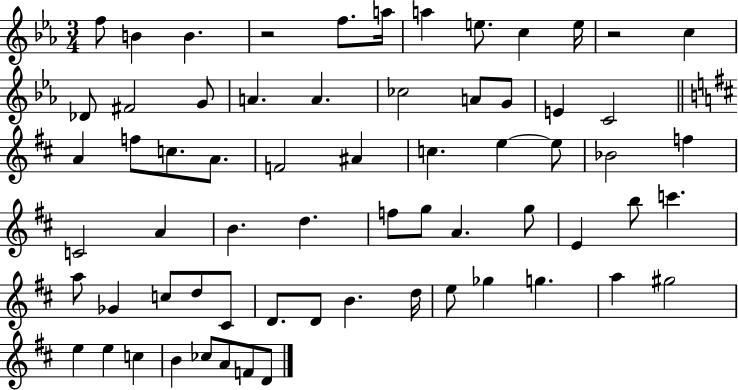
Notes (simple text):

F5/e B4/q B4/q. R/h F5/e. A5/s A5/q E5/e. C5/q E5/s R/h C5/q Db4/e F#4/h G4/e A4/q. A4/q. Cb5/h A4/e G4/e E4/q C4/h A4/q F5/e C5/e. A4/e. F4/h A#4/q C5/q. E5/q E5/e Bb4/h F5/q C4/h A4/q B4/q. D5/q. F5/e G5/e A4/q. G5/e E4/q B5/e C6/q. A5/e Gb4/q C5/e D5/e C#4/e D4/e. D4/e B4/q. D5/s E5/e Gb5/q G5/q. A5/q G#5/h E5/q E5/q C5/q B4/q Cb5/e A4/e F4/e D4/e